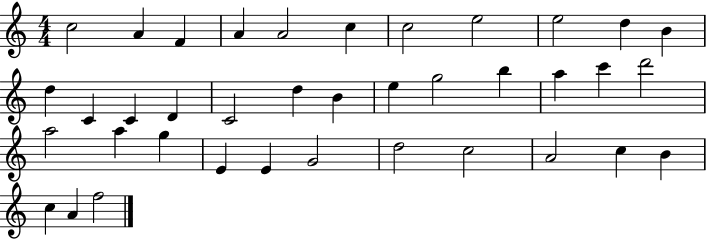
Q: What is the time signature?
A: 4/4